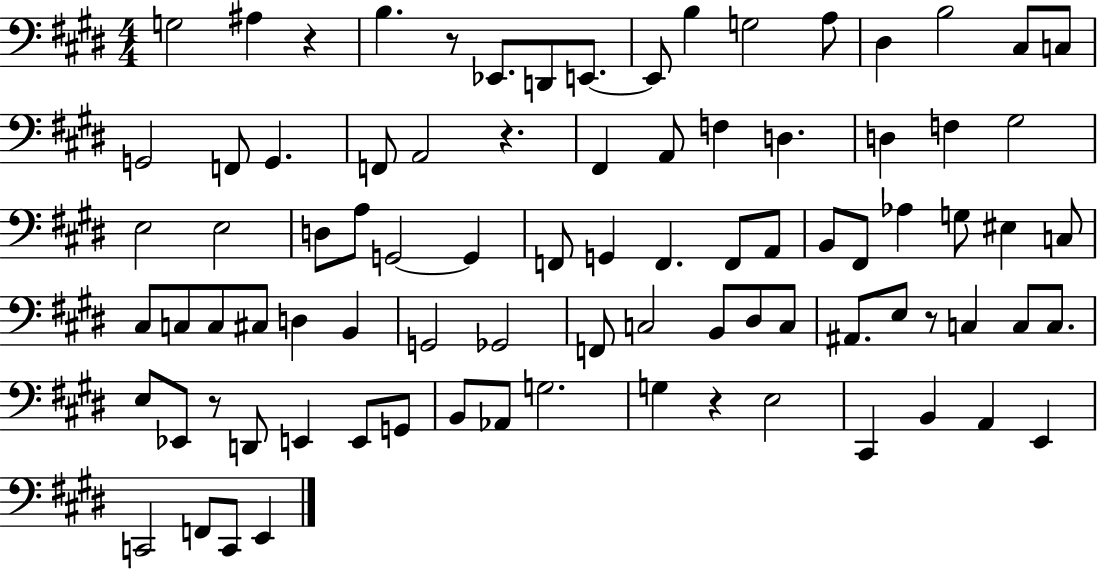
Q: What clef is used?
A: bass